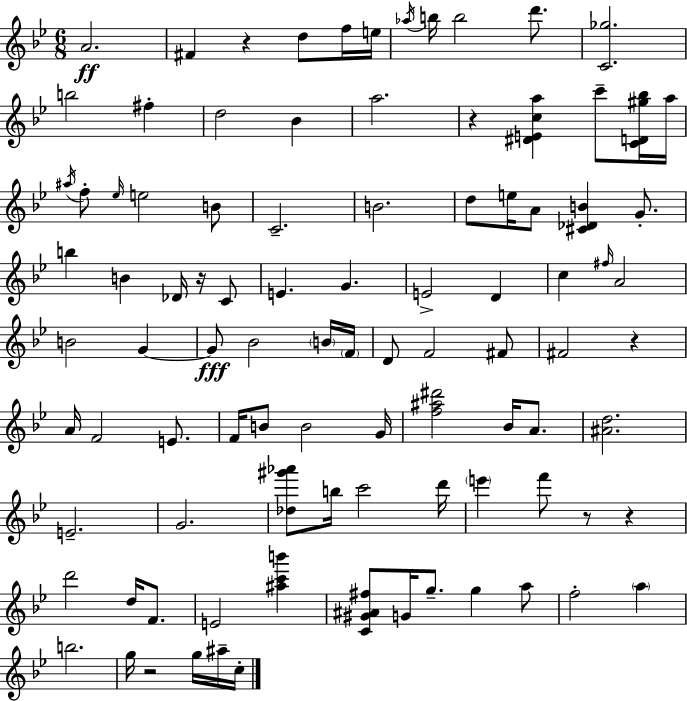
{
  \clef treble
  \numericTimeSignature
  \time 6/8
  \key bes \major
  a'2.\ff | fis'4 r4 d''8 f''16 e''16 | \acciaccatura { aes''16 } b''16 b''2 d'''8. | <c' ges''>2. | \break b''2 fis''4-. | d''2 bes'4 | a''2. | r4 <dis' e' c'' a''>4 c'''8-- <c' d' gis'' bes''>16 a''16 | \break \acciaccatura { ais''16 } f''8-. \grace { ees''16 } e''2 b'8 | c'2.-- | b'2. | d''8 e''16 a'8 <cis' des' b'>4 g'8.-. | \break b''4 b'4 des'16 r16 c'8 | e'4. g'4. | e'2-> d'4 | c''4 \grace { fis''16 } a'2 | \break b'2 g'4~ | g'8\fff bes'2 \parenthesize b'16 \parenthesize f'16 | d'8 f'2 fis'8 | fis'2 r4 | \break a'16 f'2 e'8. | f'16 b'8 b'2 g'16 | <f'' ais'' dis'''>2 bes'16 a'8. | <ais' d''>2. | \break e'2.-- | g'2. | <des'' gis''' aes'''>8 b''16 c'''2 d'''16 | \parenthesize e'''4 f'''8 r8 r4 | \break d'''2 d''16 f'8. | e'2 <ais'' c''' b'''>4 | <c' gis' ais' fis''>8 g'16 g''8.-- g''4 a''8 | f''2-. \parenthesize a''4 | \break b''2. | g''16 r2 g''16 ais''16-- c''16-. | \bar "|."
}